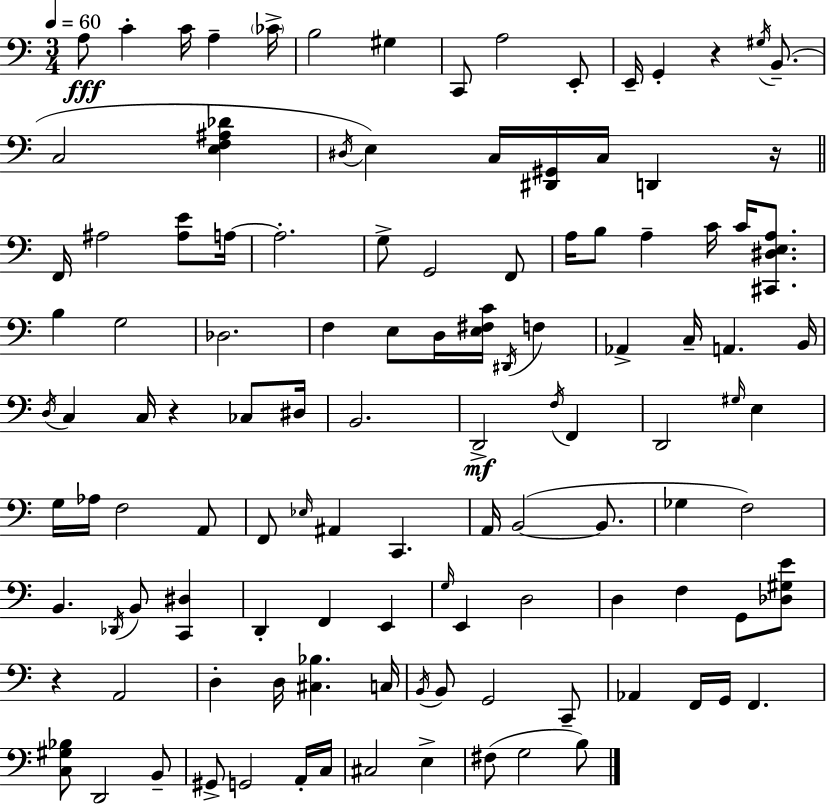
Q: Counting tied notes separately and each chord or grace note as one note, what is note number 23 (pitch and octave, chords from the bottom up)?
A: F2